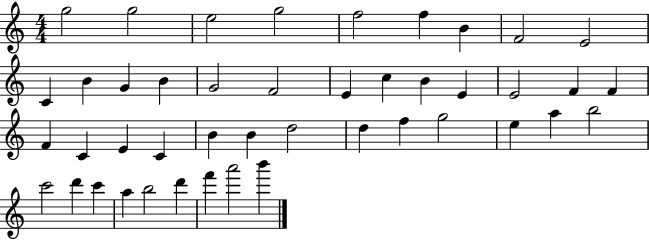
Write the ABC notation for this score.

X:1
T:
M:4/4
L:1/8
K:C
g4 g4 | e4 g4 | f4 f2 B2 | F4 E4 |
C2 B2 G2 B2 | G4 F4 | E2 c2 B2 E2 | E4 F2 F2 |
F2 C2 E2 C2 | B2 B2 d4 | d2 f2 g4 | e2 a2 b4 |
c'4 d'2 c'2 | a2 b4 d'2 | f'2 a'4 b'2 |]